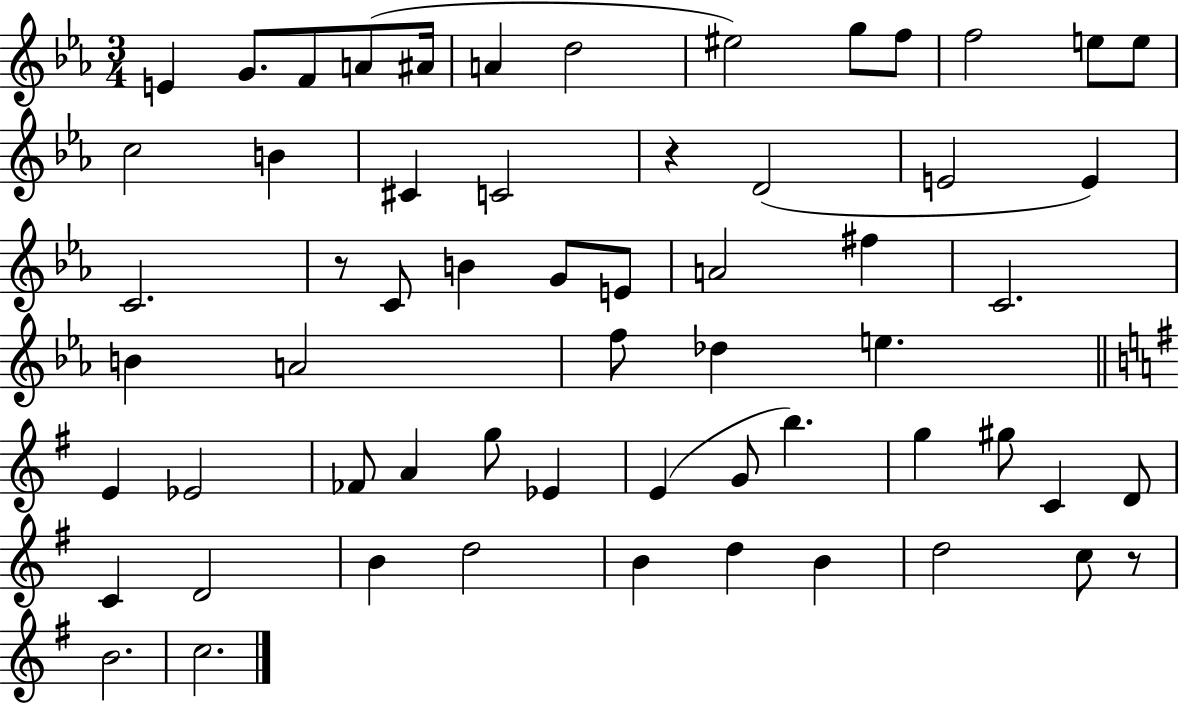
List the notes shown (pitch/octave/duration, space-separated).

E4/q G4/e. F4/e A4/e A#4/s A4/q D5/h E#5/h G5/e F5/e F5/h E5/e E5/e C5/h B4/q C#4/q C4/h R/q D4/h E4/h E4/q C4/h. R/e C4/e B4/q G4/e E4/e A4/h F#5/q C4/h. B4/q A4/h F5/e Db5/q E5/q. E4/q Eb4/h Fb4/e A4/q G5/e Eb4/q E4/q G4/e B5/q. G5/q G#5/e C4/q D4/e C4/q D4/h B4/q D5/h B4/q D5/q B4/q D5/h C5/e R/e B4/h. C5/h.